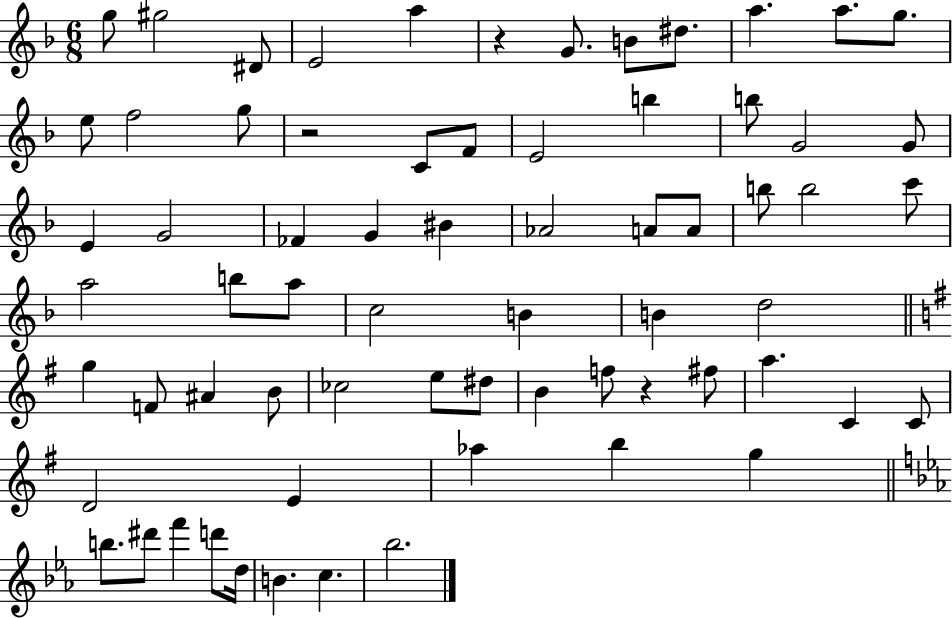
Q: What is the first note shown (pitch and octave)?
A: G5